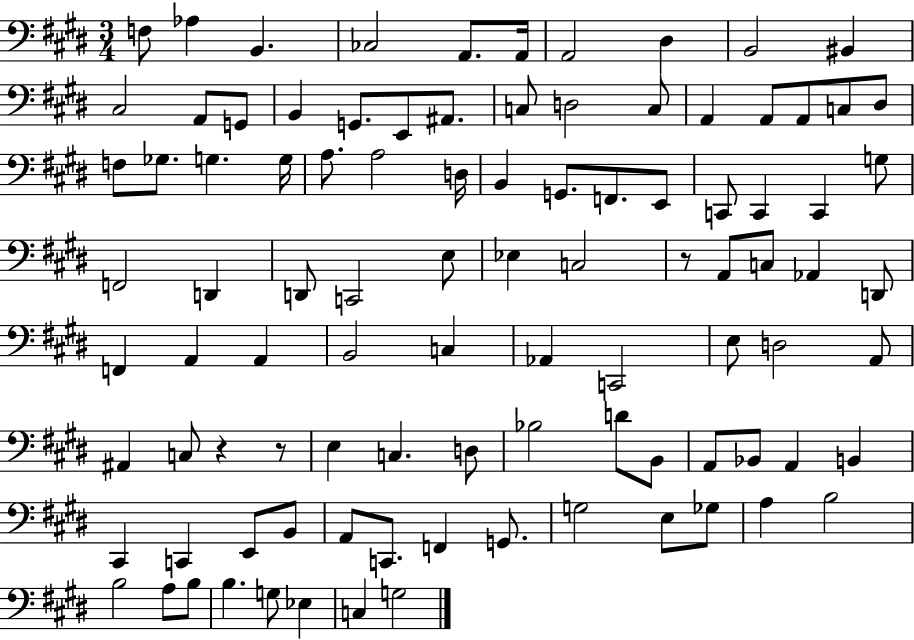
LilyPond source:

{
  \clef bass
  \numericTimeSignature
  \time 3/4
  \key e \major
  f8 aes4 b,4. | ces2 a,8. a,16 | a,2 dis4 | b,2 bis,4 | \break cis2 a,8 g,8 | b,4 g,8. e,8 ais,8. | c8 d2 c8 | a,4 a,8 a,8 c8 dis8 | \break f8 ges8. g4. g16 | a8. a2 d16 | b,4 g,8. f,8. e,8 | c,8 c,4 c,4 g8 | \break f,2 d,4 | d,8 c,2 e8 | ees4 c2 | r8 a,8 c8 aes,4 d,8 | \break f,4 a,4 a,4 | b,2 c4 | aes,4 c,2 | e8 d2 a,8 | \break ais,4 c8 r4 r8 | e4 c4. d8 | bes2 d'8 b,8 | a,8 bes,8 a,4 b,4 | \break cis,4 c,4 e,8 b,8 | a,8 c,8. f,4 g,8. | g2 e8 ges8 | a4 b2 | \break b2 a8 b8 | b4. g8 ees4 | c4 g2 | \bar "|."
}